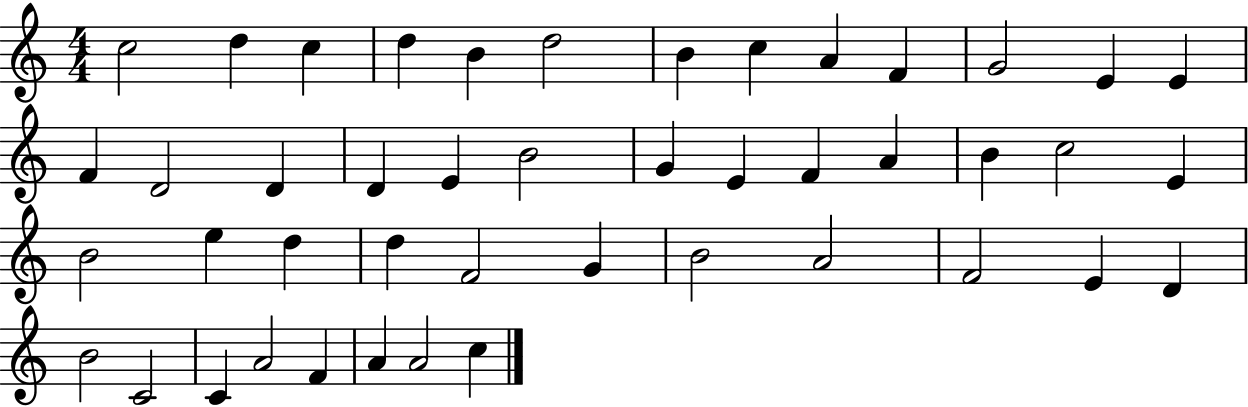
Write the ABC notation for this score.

X:1
T:
M:4/4
L:1/8
K:C
c4 d2 c2 | d2 B2 d4 | B2 c2 A2 F2 | G4 E2 E2 |
F2 D4 D2 | D2 E2 B4 | G2 E2 F2 A2 | B2 c4 E2 |
B4 e2 d2 | d2 F4 G2 | B4 A4 | F4 E2 D2 |
B4 C4 | C2 A4 F2 | A2 A4 c2 |]